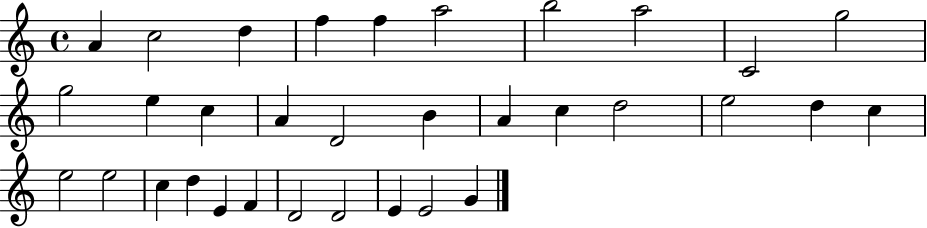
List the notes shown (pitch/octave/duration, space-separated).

A4/q C5/h D5/q F5/q F5/q A5/h B5/h A5/h C4/h G5/h G5/h E5/q C5/q A4/q D4/h B4/q A4/q C5/q D5/h E5/h D5/q C5/q E5/h E5/h C5/q D5/q E4/q F4/q D4/h D4/h E4/q E4/h G4/q